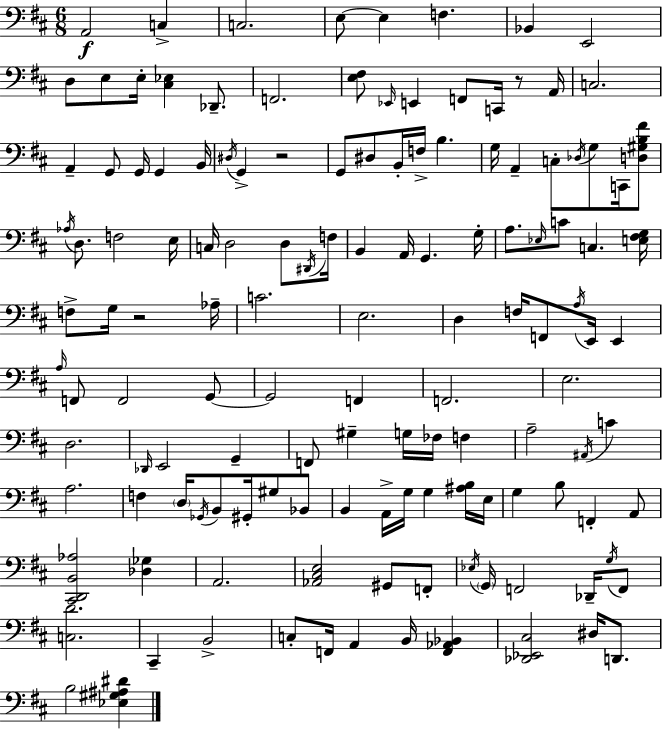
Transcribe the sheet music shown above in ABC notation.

X:1
T:
M:6/8
L:1/8
K:D clef=bass
!f!A,,4 !accent!=C,2 | =C,6 | E,- E,2 =F,3 | _B,,2 E,,4 |
D, E, .E,/2 [C,_E,]2 !tenuto!_D,,3/2 | =F,,6 | [E,F,] {_E,,/2} =E,,2 =F,, =C,,/2 z A,,/2 | =C,6 |
!tenuto!A,,2 G,, G,,/2 G,,2 B,,/2 | {/^D,/2} !accent!G,,2 z4 | G,, ^D, .B,,/2 !accent!=F,/2 B,3 | G,/2 !tenuto!A,,2 .=C, {/_D,/2} G, =C,,/2 [=D,^G,B,F] |
{/_A,/2} D,3/2 =F,4 E,/2 | =C,/2 D,4 D, {/^D,,/2} =F,/2 | B,,2 A,,/2 G,,3 .G,/2 | A,3/2 {_E,/2} =C =C,3 [=E,F,G,]/2 |
!accent!=F, G,/2 z4 !tenuto!_A,/2 | =C6 | E,6 | D,2 =F,/2 =F,, {/A,/2} E,,/2 E,,2 |
{A,/2} =F,, =F,,4 G,,- | G,,4 =F,,2 | =F,,6 | E,6 |
D,6 | {_D,,/2} E,,4 !tenuto!G,,2 | =F,, !tenuto!^G,2 =G,/2 _F,/2 =F,2 | !tenuto!A,4 {/^A,,/2} =C2 |
A,6 | =F,2 D,/2 {/_G,,/2} B,, .^G,,/2 ^G, _B,, | B,,2 !accent!A,,/2 G,/2 G,2 [^A,B,]/2 E,/2 | G,2 B, .=F,,2 A,, |
[C,,D,,B,,_A,]4 [_D,_G,]2 | A,,6 | [_A,,C,E,]4 ^G,, .=F,, | {/_E,/2} G,,/2 =F,,4 !tenuto!_D,,/2 {/G,/2} =F,, |
[=C,D]6 | !tenuto!C,,2 !accent!B,,4 | .=C, =F,,/2 A,,2 B,,/2 [=F,,_A,,_B,,]2 | [_D,,_E,,C,]4 ^D,/2 =D,,3/2 |
B,4 [_E,^G,^A,^D]2 |]